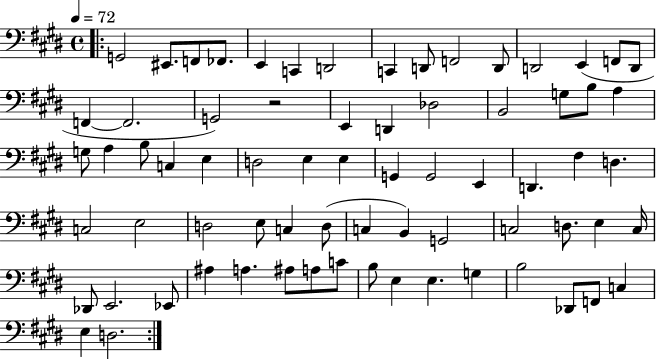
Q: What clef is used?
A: bass